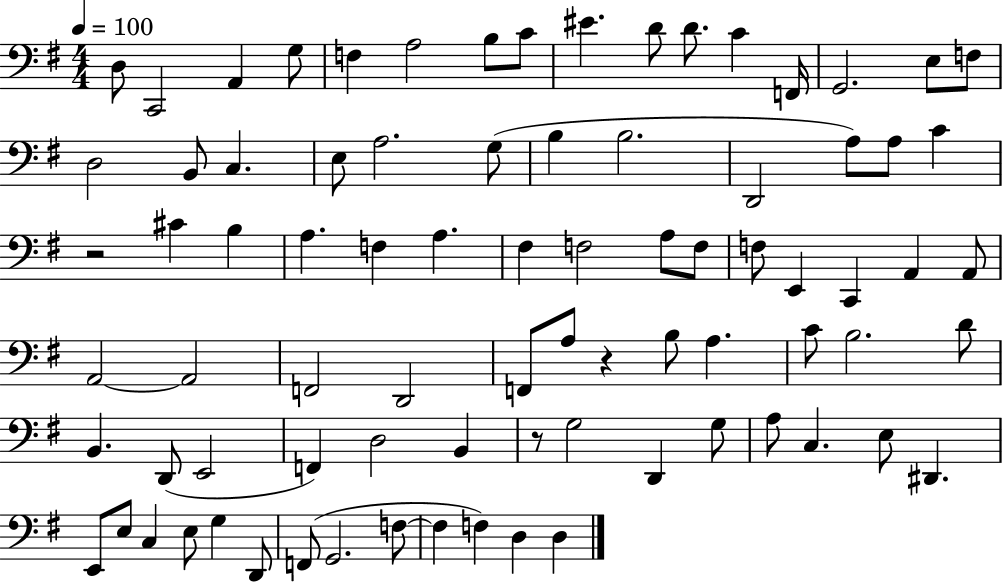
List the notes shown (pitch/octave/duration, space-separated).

D3/e C2/h A2/q G3/e F3/q A3/h B3/e C4/e E#4/q. D4/e D4/e. C4/q F2/s G2/h. E3/e F3/e D3/h B2/e C3/q. E3/e A3/h. G3/e B3/q B3/h. D2/h A3/e A3/e C4/q R/h C#4/q B3/q A3/q. F3/q A3/q. F#3/q F3/h A3/e F3/e F3/e E2/q C2/q A2/q A2/e A2/h A2/h F2/h D2/h F2/e A3/e R/q B3/e A3/q. C4/e B3/h. D4/e B2/q. D2/e E2/h F2/q D3/h B2/q R/e G3/h D2/q G3/e A3/e C3/q. E3/e D#2/q. E2/e E3/e C3/q E3/e G3/q D2/e F2/e G2/h. F3/e F3/q F3/q D3/q D3/q